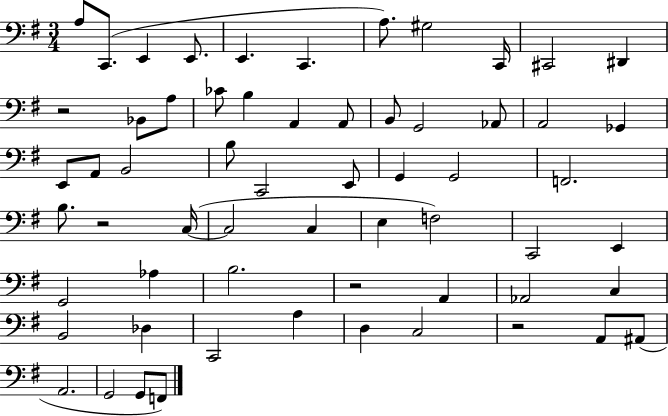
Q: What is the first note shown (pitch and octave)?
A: A3